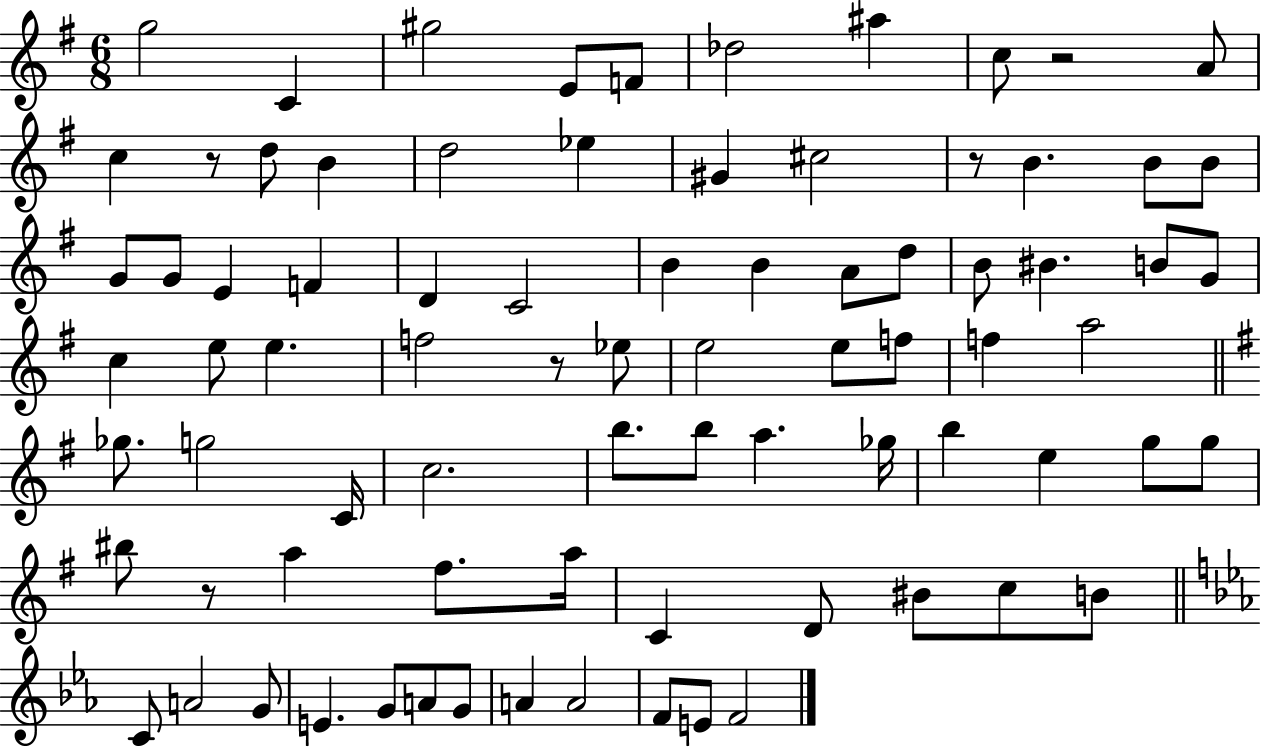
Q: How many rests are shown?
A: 5